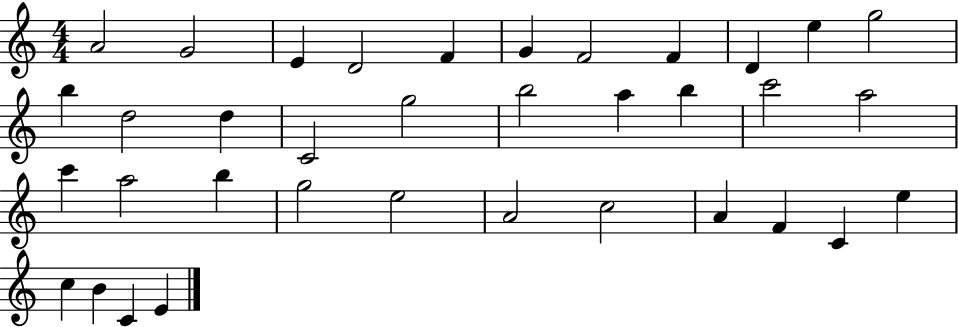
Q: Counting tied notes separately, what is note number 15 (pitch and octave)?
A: C4